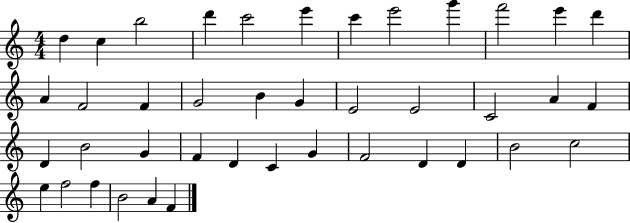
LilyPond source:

{
  \clef treble
  \numericTimeSignature
  \time 4/4
  \key c \major
  d''4 c''4 b''2 | d'''4 c'''2 e'''4 | c'''4 e'''2 g'''4 | f'''2 e'''4 d'''4 | \break a'4 f'2 f'4 | g'2 b'4 g'4 | e'2 e'2 | c'2 a'4 f'4 | \break d'4 b'2 g'4 | f'4 d'4 c'4 g'4 | f'2 d'4 d'4 | b'2 c''2 | \break e''4 f''2 f''4 | b'2 a'4 f'4 | \bar "|."
}